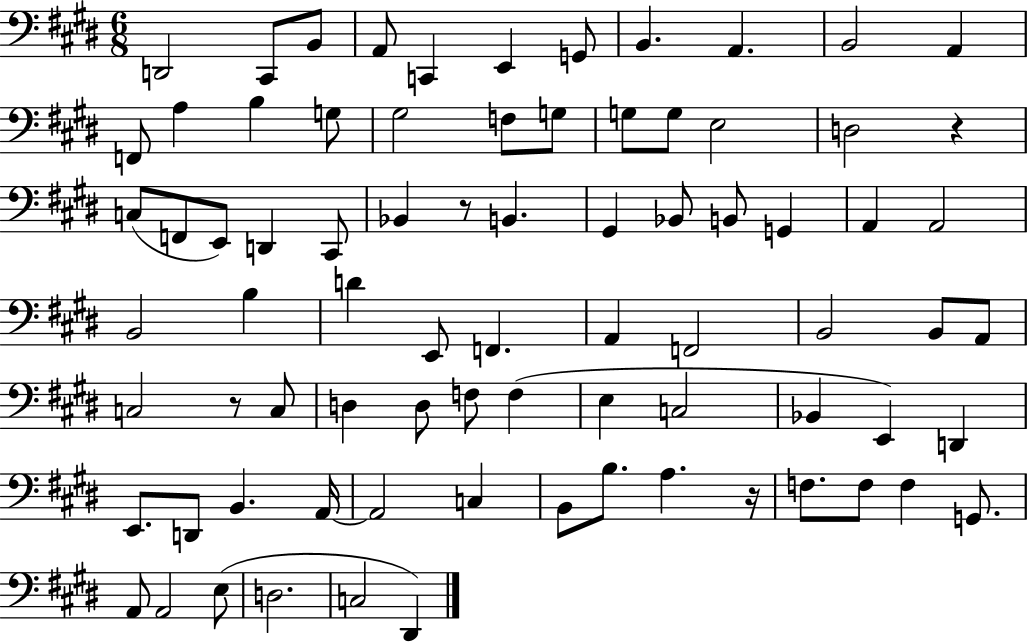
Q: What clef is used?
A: bass